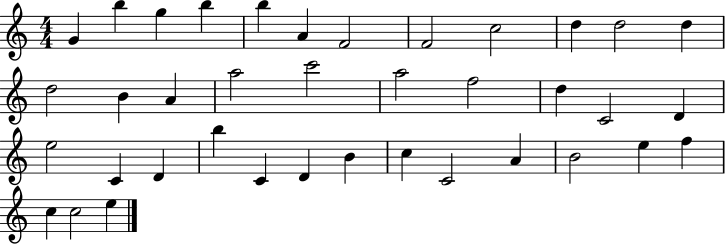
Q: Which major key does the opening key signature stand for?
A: C major